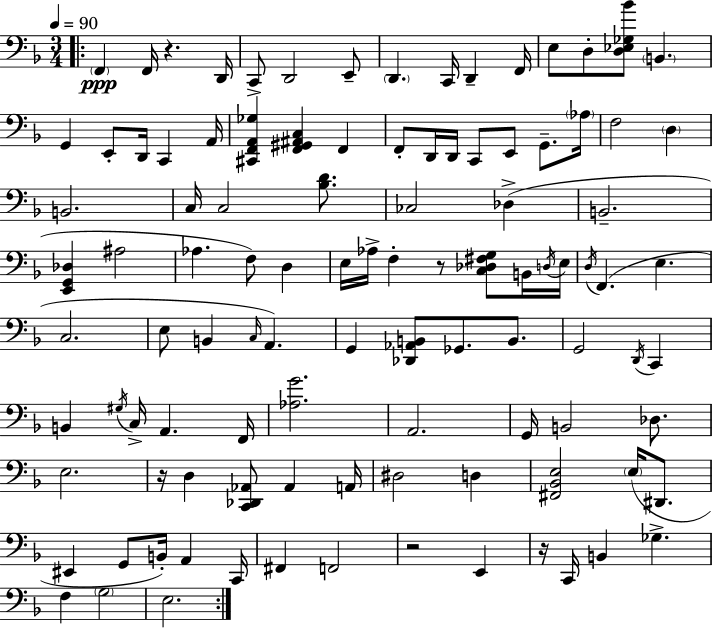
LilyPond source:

{
  \clef bass
  \numericTimeSignature
  \time 3/4
  \key d \minor
  \tempo 4 = 90
  \repeat volta 2 { \bar ".|:" \parenthesize f,4\ppp f,16 r4. d,16 | c,8-> d,2 e,8-- | \parenthesize d,4. c,16 d,4-- f,16 | e8 d8-. <d ees ges bes'>8 \parenthesize b,4. | \break g,4 e,8-. d,16 c,4 a,16 | <cis, f, a, ges>4 <f, gis, ais, c>4 f,4 | f,8-. d,16 d,16 c,8 e,8 g,8.-- \parenthesize aes16 | f2 \parenthesize d4 | \break b,2. | c16 c2 <bes d'>8. | ces2 des4->( | b,2.-- | \break <e, g, des>4 ais2 | aes4. f8) d4 | e16 aes16-> f4-. r8 <c des fis g>8 b,16 \acciaccatura { d16 } e16 | \acciaccatura { d16 } f,4.( e4. | \break c2. | e8 b,4 \grace { c16 }) a,4. | g,4 <des, aes, b,>8 ges,8. b,8. | g,2 \acciaccatura { d,16 } c,4 | \break b,4 \acciaccatura { gis16 } c16-> a,4. f,16 | <aes g'>2. | a,2. | g,16 b,2 des8. | \break e2. | r16 d4 <c, des, aes,>8 aes,4 a,16 | dis2 d4 | <fis, bes, e>2 \parenthesize e16( dis,8. | \break eis,4 g,8 b,16-.) a,4 c,16 | fis,4 f,2 | r2 e,4 | r16 c,16 b,4 ges4.-> | \break f4 \parenthesize g2 | e2. | }
}